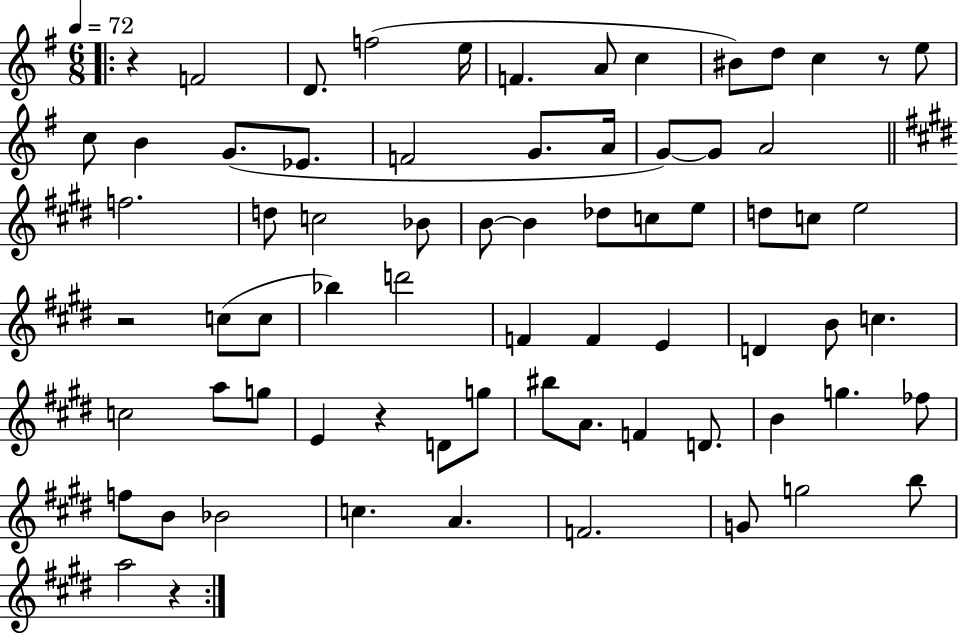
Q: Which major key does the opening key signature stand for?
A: G major